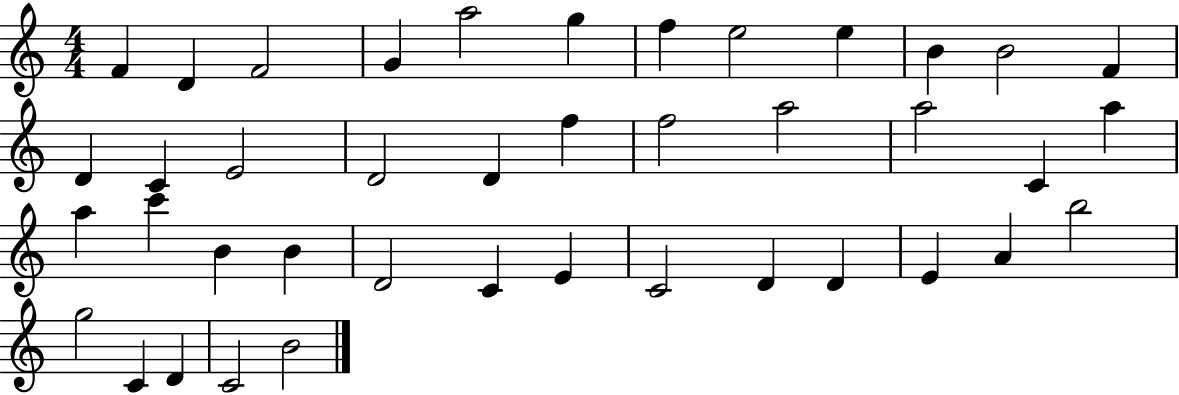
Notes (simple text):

F4/q D4/q F4/h G4/q A5/h G5/q F5/q E5/h E5/q B4/q B4/h F4/q D4/q C4/q E4/h D4/h D4/q F5/q F5/h A5/h A5/h C4/q A5/q A5/q C6/q B4/q B4/q D4/h C4/q E4/q C4/h D4/q D4/q E4/q A4/q B5/h G5/h C4/q D4/q C4/h B4/h